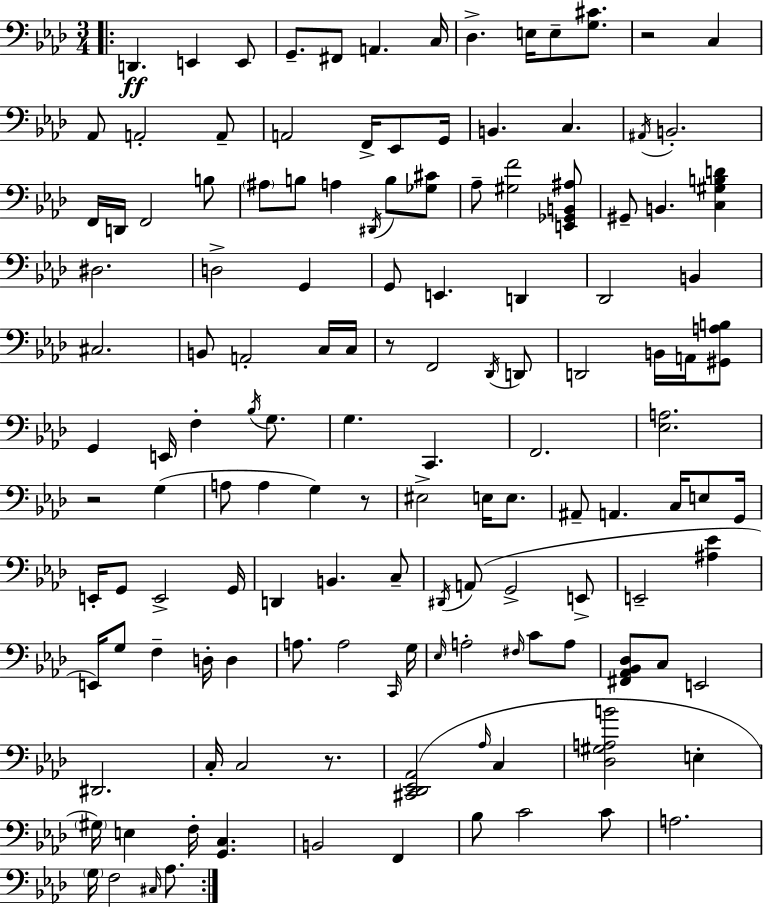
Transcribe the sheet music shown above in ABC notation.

X:1
T:
M:3/4
L:1/8
K:Fm clef=bass
|: !ff!=D,,3 =E,,2 =E,, | !tenuto!G,,3/2 ^F,, =A,,3 C,/2 | !accent!D,3 =E,/2 !tenuto!=E, [G,^C]3/2 | z4 C,2 |
A,, .=A,,4 !tenuto!=A,, | =A,,4 !accent!F,,/2 E,, G,,/2 | =B,,3 C,3 | {/^A,,/2} .=B,,6 |
F,,/2 =D,,/2 F,,4 =B, | ^A, =B, =A,2 {/^D,,/2} =B, [_G,^C] | !tenuto!A, [^G,F]4 [=E,,_G,,=B,,^A,] | !tenuto!^G,, =B,,3 [C,^G,=B,=D]2 |
^D,6 | !accent!=D,4 G,,2 | G,, =E,,3 =D,,2 | D,,4 =B,,2 |
^C,6 | =B,, .=A,,4 C,/2 C,/2 | z F,,4 {/D,,/2} =D,, | =D,,4 =B,,/2 =A,,/2 [^G,,=A,=B,] |
G,,2 =E,,/2 .F,2 {/B,/2} G,3/2 | G,3 C,,3 | F,,6 | [E,=A,]6 |
z4 (G,2 | =A, =A,2 G,2) z | !accent!^E,4 =E,/2 =E,3/2 | !tenuto!^A,, =A,,3 C,/2 =E, G,,/2 |
.=E,,/2 G,, !accent!=E,,4 G,,/2 | =D,,2 =B,,3 !tenuto!C, | {/^D,,/2} (=A,, !accent!G,,4 !accent!=E,, | !tenuto!=E,,4 [^A,_E]2 |
=E,,/2) G, !tenuto!F,2 .=D,/2 =D,2 | =A,3/2 =A,4 {C,,/2} G,/2 | {E,/2} .=A,4 {^F,/2} C =A, | [^F,,A,,B,,D,] C, =E,,4 |
^D,,6 | .C,/2 C,4 z3/2 | ([^C,,D,,E,,A,,]4 {A,/2} =C,2 | [D,^G,=A,=B]4 .=E,2 |
^G,/2) =E,2 .F,/2 [=G,,C,]3 | =B,,4 F,,2 | B, C4 C | =A,6 |
G,/2 F,4 {^C,/2} A,3/2 :|